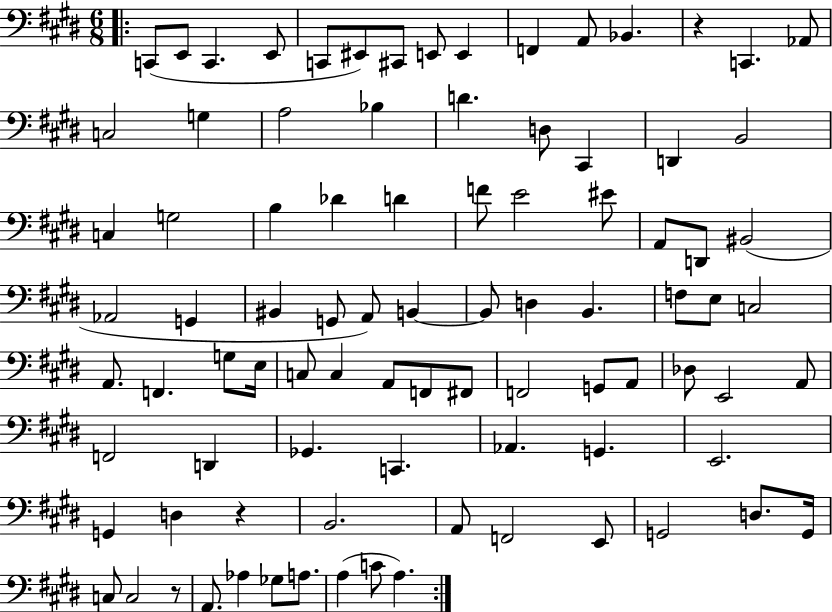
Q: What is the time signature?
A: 6/8